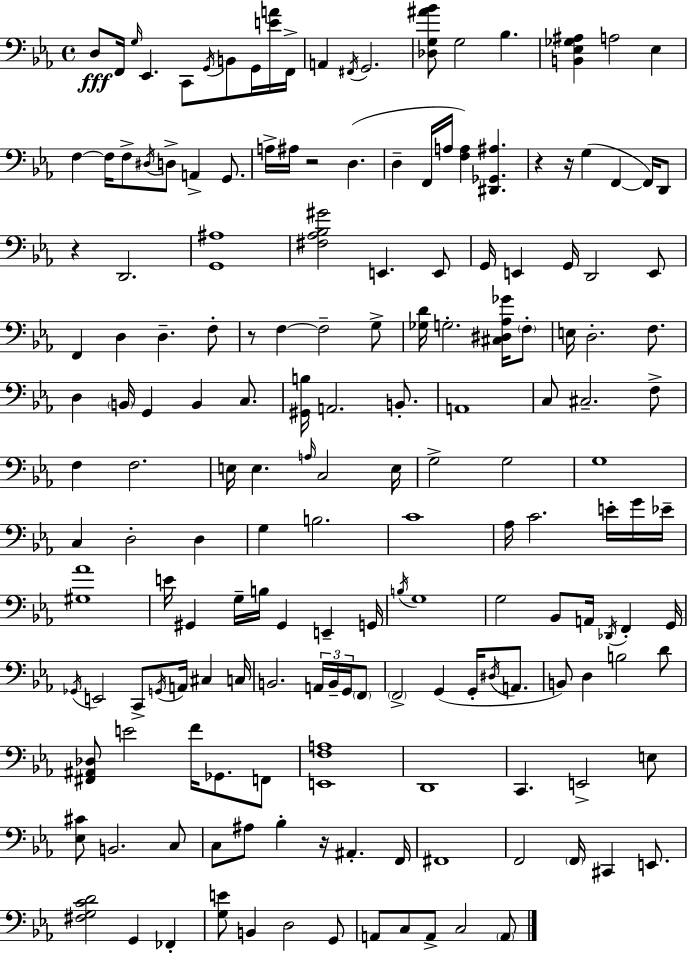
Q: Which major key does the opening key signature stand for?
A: Eb major